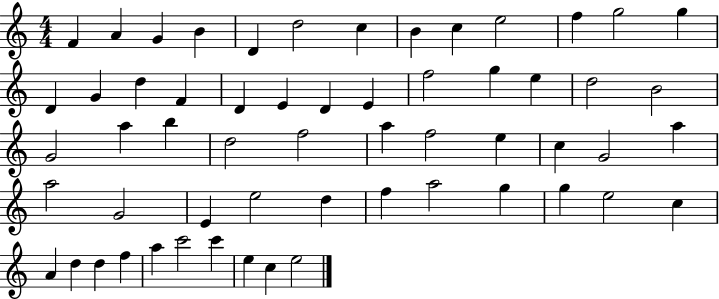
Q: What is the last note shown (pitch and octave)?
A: E5